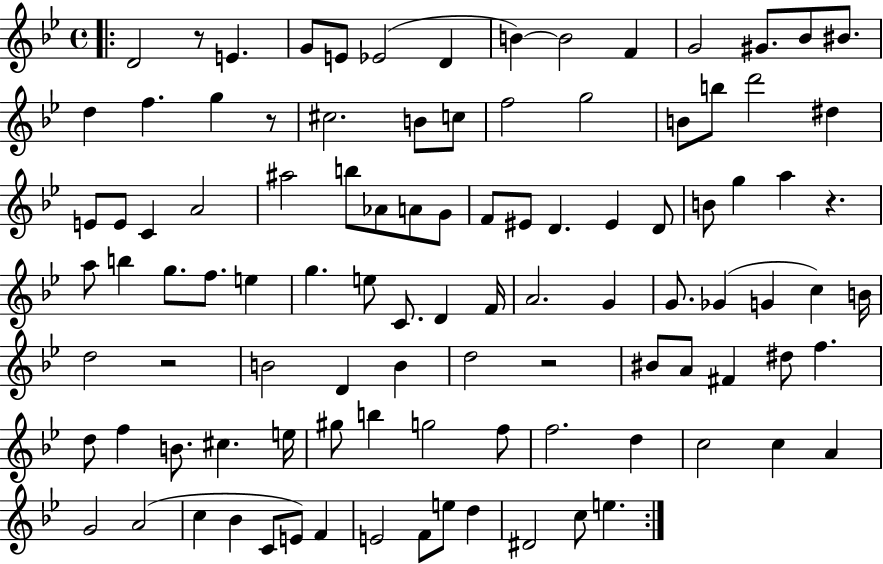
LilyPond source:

{
  \clef treble
  \time 4/4
  \defaultTimeSignature
  \key bes \major
  \repeat volta 2 { \bar ".|:" d'2 r8 e'4. | g'8 e'8 ees'2( d'4 | b'4~) b'2 f'4 | g'2 gis'8. bes'8 bis'8. | \break d''4 f''4. g''4 r8 | cis''2. b'8 c''8 | f''2 g''2 | b'8 b''8 d'''2 dis''4 | \break e'8 e'8 c'4 a'2 | ais''2 b''8 aes'8 a'8 g'8 | f'8 eis'8 d'4. eis'4 d'8 | b'8 g''4 a''4 r4. | \break a''8 b''4 g''8. f''8. e''4 | g''4. e''8 c'8. d'4 f'16 | a'2. g'4 | g'8. ges'4( g'4 c''4) b'16 | \break d''2 r2 | b'2 d'4 b'4 | d''2 r2 | bis'8 a'8 fis'4 dis''8 f''4. | \break d''8 f''4 b'8. cis''4. e''16 | gis''8 b''4 g''2 f''8 | f''2. d''4 | c''2 c''4 a'4 | \break g'2 a'2( | c''4 bes'4 c'8 e'8) f'4 | e'2 f'8 e''8 d''4 | dis'2 c''8 e''4. | \break }
}